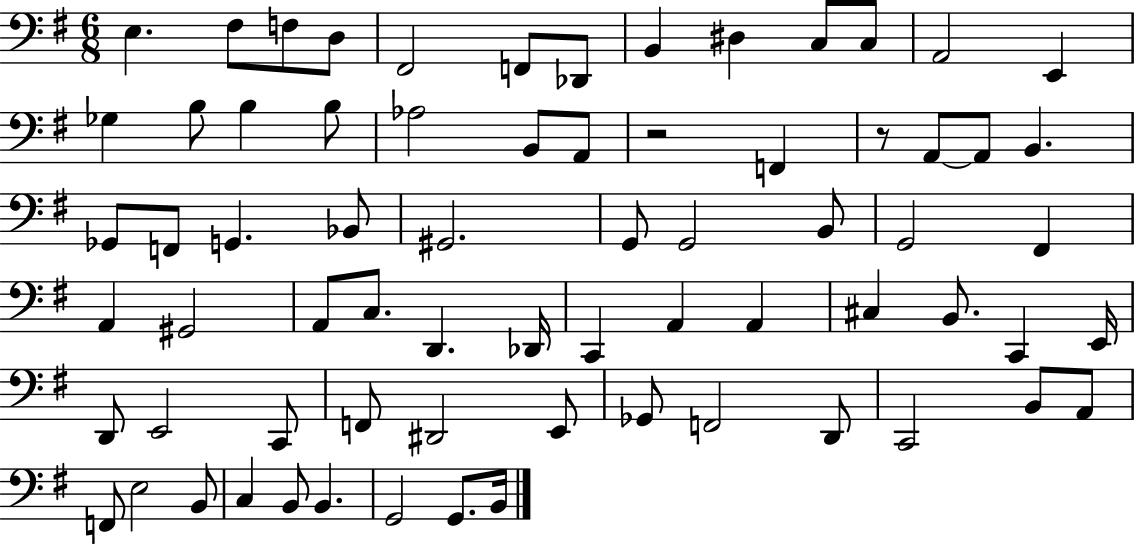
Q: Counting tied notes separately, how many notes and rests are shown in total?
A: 70